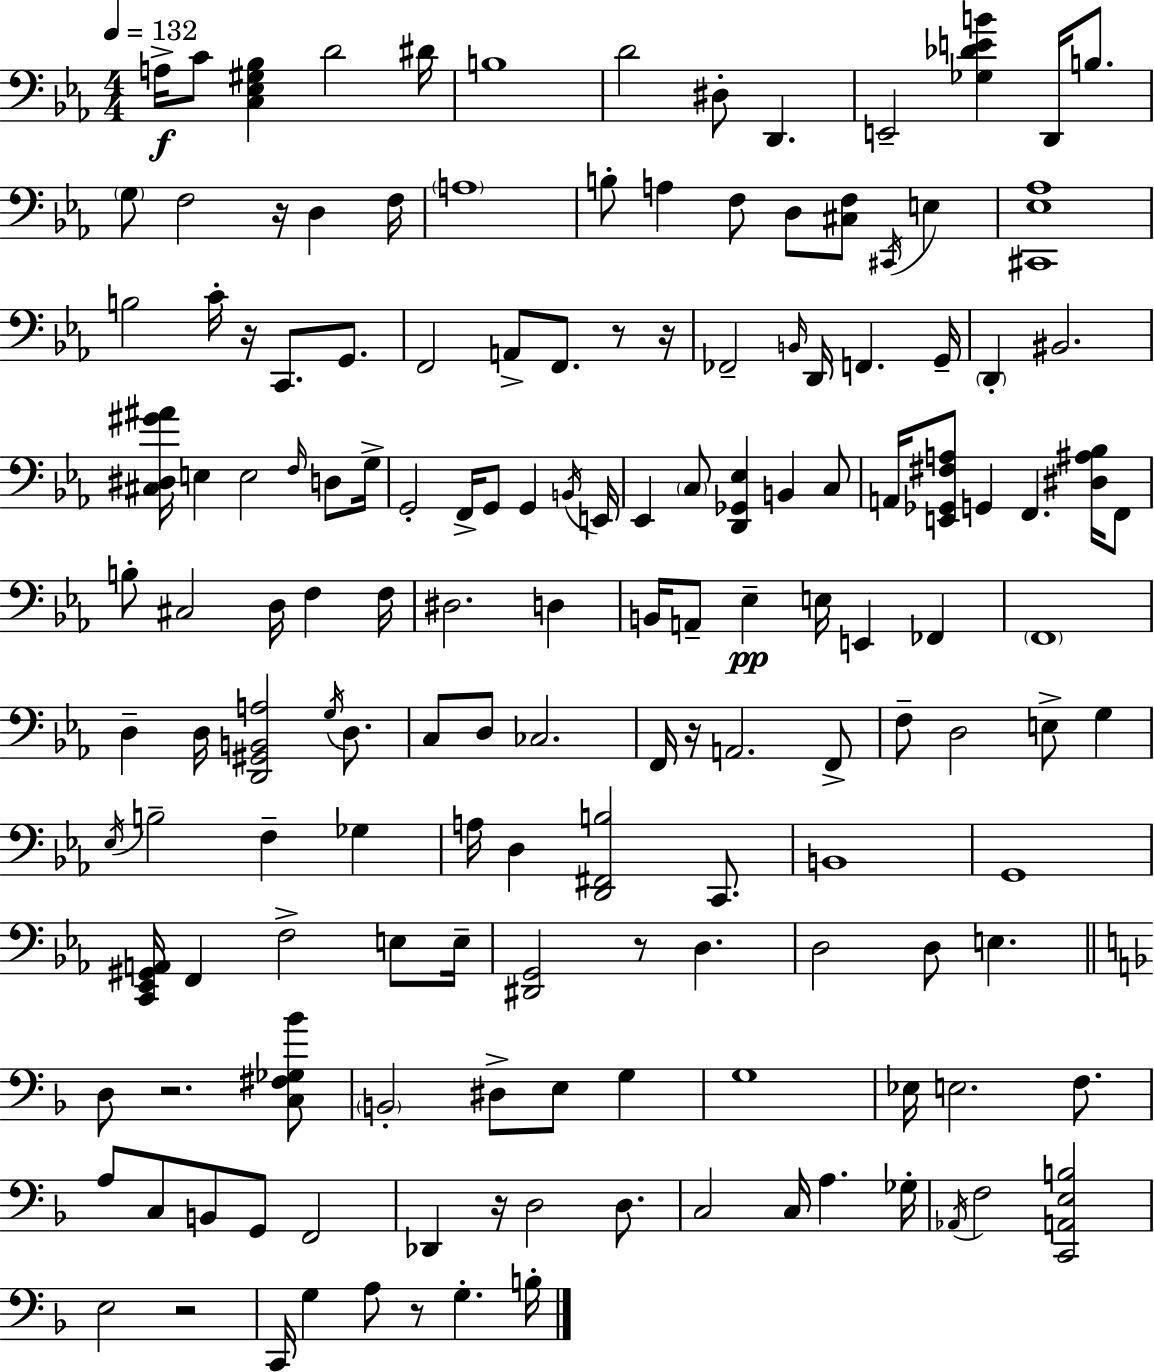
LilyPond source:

{
  \clef bass
  \numericTimeSignature
  \time 4/4
  \key c \minor
  \tempo 4 = 132
  a16->\f c'8 <c ees gis bes>4 d'2 dis'16 | b1 | d'2 dis8-. d,4. | e,2-- <ges des' e' b'>4 d,16 b8. | \break \parenthesize g8 f2 r16 d4 f16 | \parenthesize a1 | b8-. a4 f8 d8 <cis f>8 \acciaccatura { cis,16 } e4 | <cis, ees aes>1 | \break b2 c'16-. r16 c,8. g,8. | f,2 a,8-> f,8. r8 r16 | fes,2-- \grace { b,16 } d,16 f,4. g,16-- | \parenthesize d,4-. bis,2. | \break <cis dis gis' ais'>16 e4 e2 \grace { f16 } d8 g16-> | g,2-. f,16-> g,8 g,4 \acciaccatura { b,16 } e,16 | ees,4 \parenthesize c8 <d, ges, ees>4 b,4 c8 | a,16 <e, ges, fis a>8 g,4 f,4. <dis ais bes>16 f,8 | \break b8-. cis2 d16 f4 f16 | dis2. d4 | b,16 a,8-- ees4--\pp e16 e,4 fes,4 | \parenthesize f,1 | \break d4-- d16 <d, gis, b, a>2 \acciaccatura { g16 } d8. | c8 d8 ces2. | f,16 r16 a,2. f,8-> | f8-- d2 e8-> g4 | \break \acciaccatura { ees16 } b2-- f4-- ges4 | a16 d4 <d, fis, b>2 c,8. | b,1 | g,1 | \break <c, ees, gis, a,>16 f,4 f2-> e8 e16-- | <dis, g,>2 r8 d4. | d2 d8 e4. | \bar "||" \break \key d \minor d8 r2. <c fis ges bes'>8 | \parenthesize b,2-. dis8-> e8 g4 | g1 | ees16 e2. f8. | \break a8 c8 b,8 g,8 f,2 | des,4 r16 d2 d8. | c2 c16 a4. ges16-. | \acciaccatura { aes,16 } f2 <c, a, e b>2 | \break e2 r2 | c,16 g4 a8 r8 g4.-. b16-. | \bar "|."
}